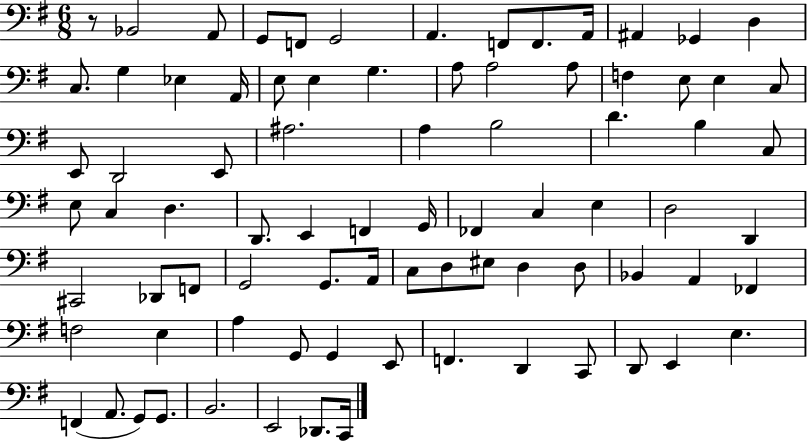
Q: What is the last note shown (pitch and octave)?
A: C2